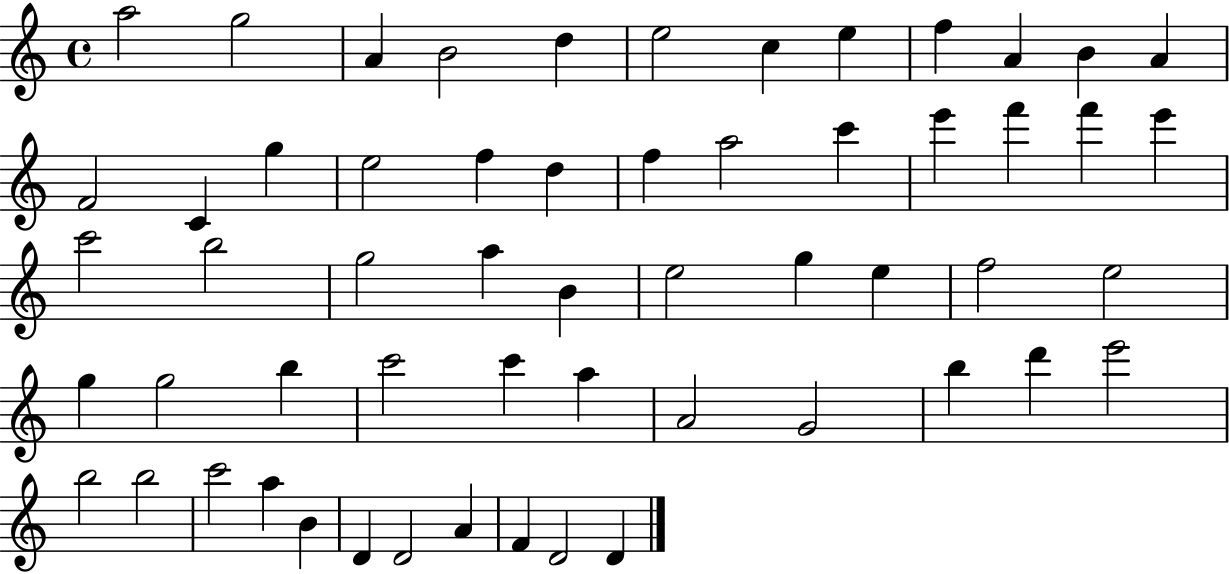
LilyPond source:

{
  \clef treble
  \time 4/4
  \defaultTimeSignature
  \key c \major
  a''2 g''2 | a'4 b'2 d''4 | e''2 c''4 e''4 | f''4 a'4 b'4 a'4 | \break f'2 c'4 g''4 | e''2 f''4 d''4 | f''4 a''2 c'''4 | e'''4 f'''4 f'''4 e'''4 | \break c'''2 b''2 | g''2 a''4 b'4 | e''2 g''4 e''4 | f''2 e''2 | \break g''4 g''2 b''4 | c'''2 c'''4 a''4 | a'2 g'2 | b''4 d'''4 e'''2 | \break b''2 b''2 | c'''2 a''4 b'4 | d'4 d'2 a'4 | f'4 d'2 d'4 | \break \bar "|."
}